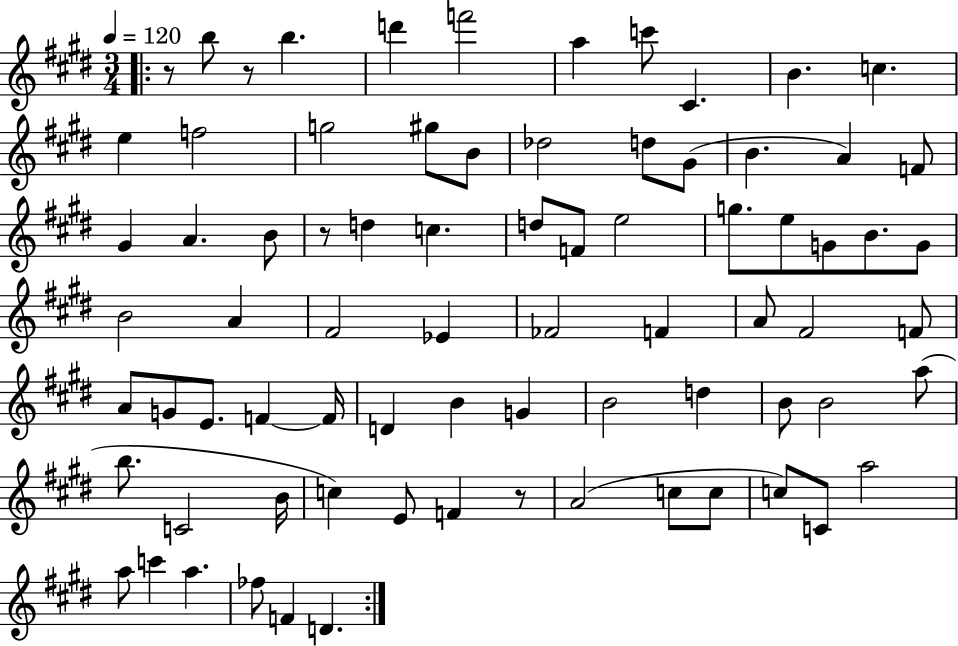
{
  \clef treble
  \numericTimeSignature
  \time 3/4
  \key e \major
  \tempo 4 = 120
  \repeat volta 2 { \bar ".|:" r8 b''8 r8 b''4. | d'''4 f'''2 | a''4 c'''8 cis'4. | b'4. c''4. | \break e''4 f''2 | g''2 gis''8 b'8 | des''2 d''8 gis'8( | b'4. a'4) f'8 | \break gis'4 a'4. b'8 | r8 d''4 c''4. | d''8 f'8 e''2 | g''8. e''8 g'8 b'8. g'8 | \break b'2 a'4 | fis'2 ees'4 | fes'2 f'4 | a'8 fis'2 f'8 | \break a'8 g'8 e'8. f'4~ f'16 | d'4 b'4 g'4 | b'2 d''4 | b'8 b'2 a''8( | \break b''8. c'2 b'16 | c''4) e'8 f'4 r8 | a'2( c''8 c''8 | c''8) c'8 a''2 | \break a''8 c'''4 a''4. | fes''8 f'4 d'4. | }
}